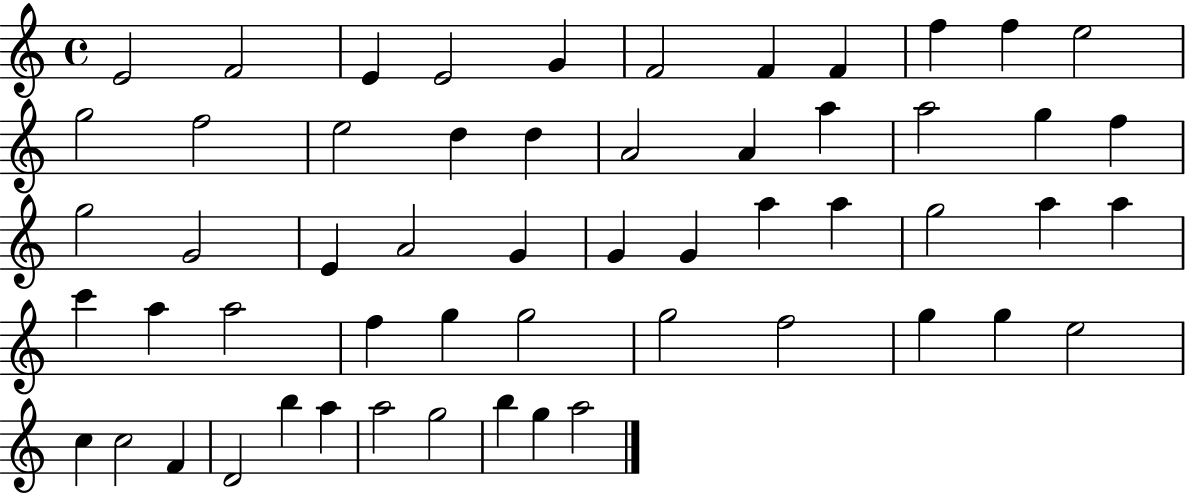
E4/h F4/h E4/q E4/h G4/q F4/h F4/q F4/q F5/q F5/q E5/h G5/h F5/h E5/h D5/q D5/q A4/h A4/q A5/q A5/h G5/q F5/q G5/h G4/h E4/q A4/h G4/q G4/q G4/q A5/q A5/q G5/h A5/q A5/q C6/q A5/q A5/h F5/q G5/q G5/h G5/h F5/h G5/q G5/q E5/h C5/q C5/h F4/q D4/h B5/q A5/q A5/h G5/h B5/q G5/q A5/h